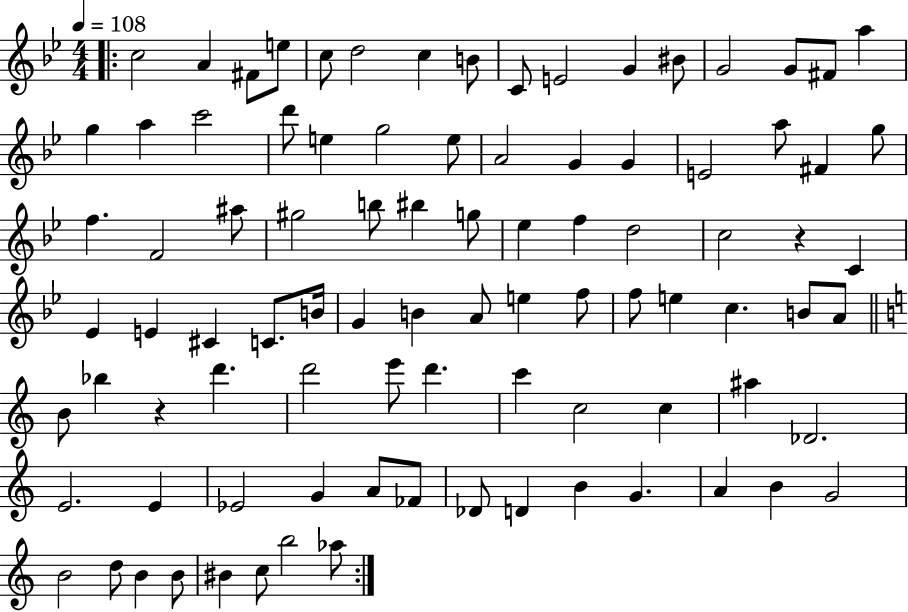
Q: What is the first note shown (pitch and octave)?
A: C5